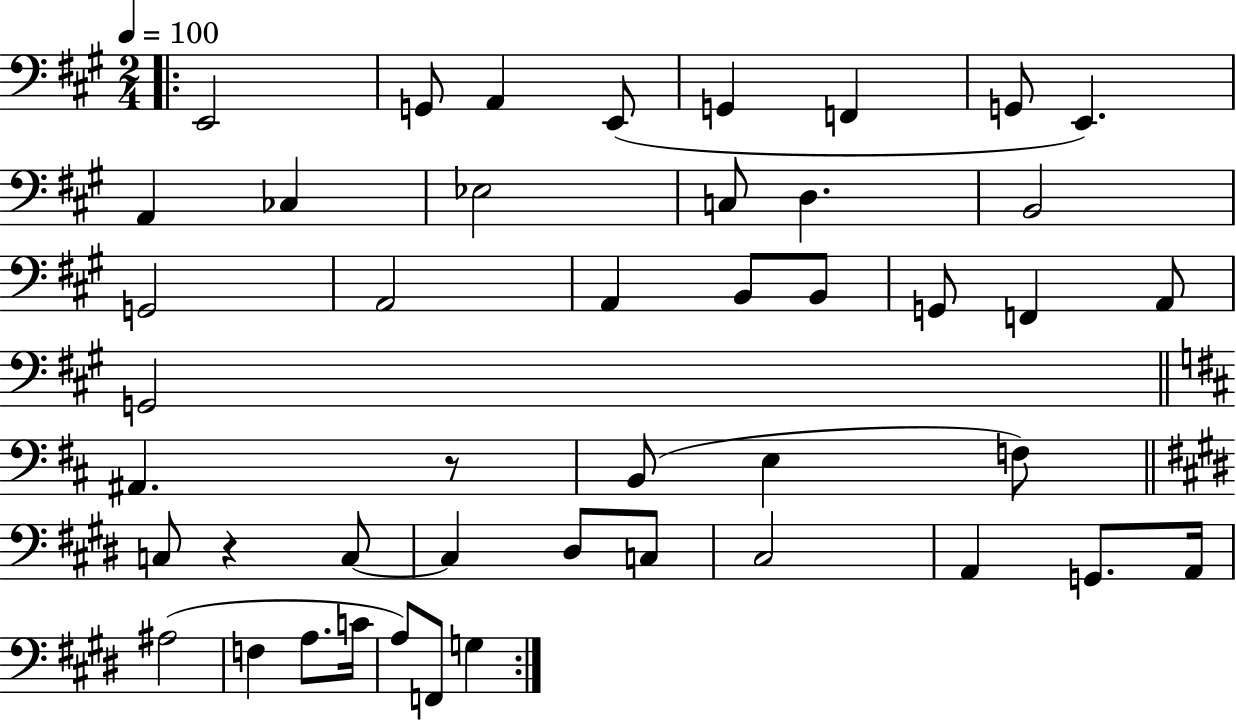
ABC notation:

X:1
T:
M:2/4
L:1/8
Q:1/4=100
K:A clef=bass
|: E,,4 | =G,, A,,2 (E,, | =G,,2 =F,,2 | =G,, E,,3) |
A,,2 _C,2 | _E,4 | =C, D,3 | B,,4 |
=G,,4 | A,,4 | A,,2 B,, B,, | =G,, =F,,2 A,, |
=G,,4 ||
K:D clef=bass
^A,,3 z | (B,, E,2 =F,) ||
K:E clef=bass
=C, z2 =C,- | =C,2 D, =C, | C,4 | A,,2 =G,,3/2 A,,/2 |
(^A,4 | =F,2 A,3/2 =C/2 | A,) =F,, =G,2 :|